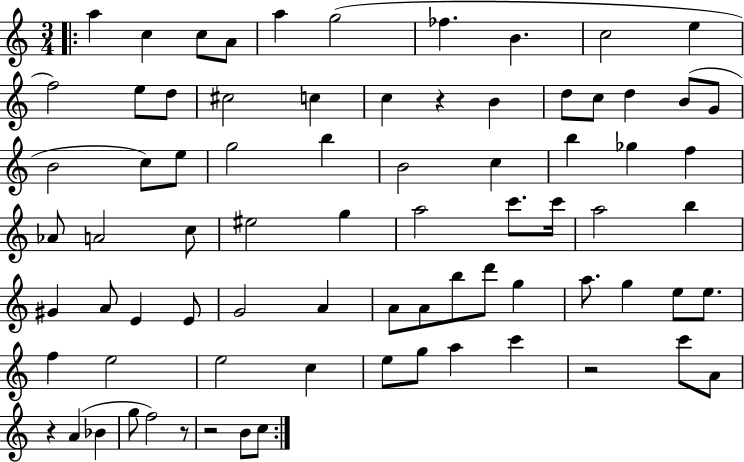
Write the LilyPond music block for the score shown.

{
  \clef treble
  \numericTimeSignature
  \time 3/4
  \key c \major
  \repeat volta 2 { \bar ".|:" a''4 c''4 c''8 a'8 | a''4 g''2( | fes''4. b'4. | c''2 e''4 | \break f''2) e''8 d''8 | cis''2 c''4 | c''4 r4 b'4 | d''8 c''8 d''4 b'8( g'8 | \break b'2 c''8) e''8 | g''2 b''4 | b'2 c''4 | b''4 ges''4 f''4 | \break aes'8 a'2 c''8 | eis''2 g''4 | a''2 c'''8. c'''16 | a''2 b''4 | \break gis'4 a'8 e'4 e'8 | g'2 a'4 | a'8 a'8 b''8 d'''8 g''4 | a''8. g''4 e''8 e''8. | \break f''4 e''2 | e''2 c''4 | e''8 g''8 a''4 c'''4 | r2 c'''8 a'8 | \break r4 a'4( bes'4 | g''8 f''2) r8 | r2 b'8 c''8 | }
}